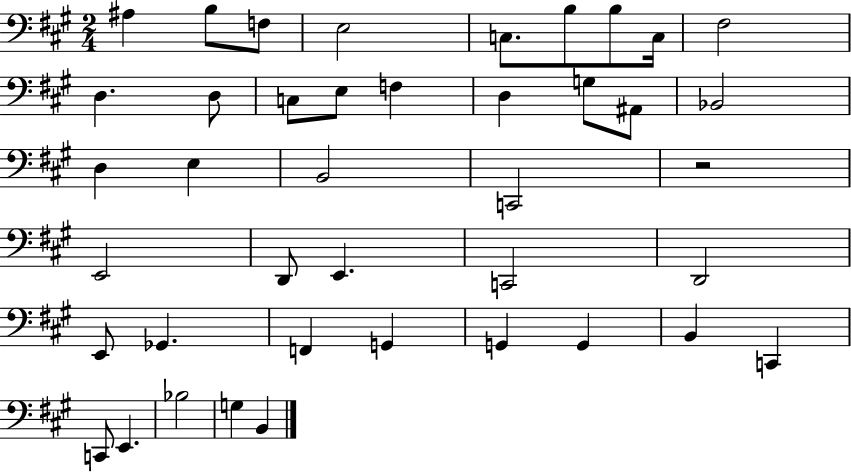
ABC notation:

X:1
T:
M:2/4
L:1/8
K:A clef=bass
^A,2 B, =F, | E,4 | =C,3/2 B, B, =C,/2 | F,4 |
D,3 D, | =C, E, =F,2 | D,2 =G, ^A,, | _B,,4 |
D,2 E,2 | B,,4 | =C,,4 | z4 |
E,,4 | D,, E,,3 | =C,,4 | D,,4 |
E,, _G,,3 | =F,,2 =G,,2 | =G,,2 =G,,2 | B,,2 =C,,2 |
=C,, E,,3 | _B,4 | =G,2 B,,2 |]